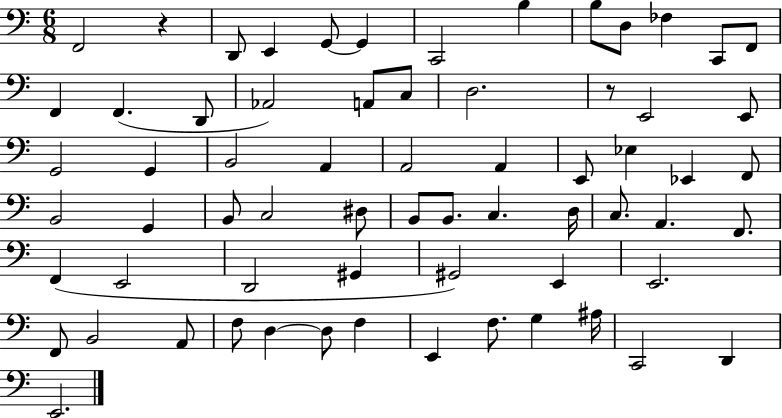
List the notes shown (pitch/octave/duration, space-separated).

F2/h R/q D2/e E2/q G2/e G2/q C2/h B3/q B3/e D3/e Fb3/q C2/e F2/e F2/q F2/q. D2/e Ab2/h A2/e C3/e D3/h. R/e E2/h E2/e G2/h G2/q B2/h A2/q A2/h A2/q E2/e Eb3/q Eb2/q F2/e B2/h G2/q B2/e C3/h D#3/e B2/e B2/e. C3/q. D3/s C3/e. A2/q. F2/e. F2/q E2/h D2/h G#2/q G#2/h E2/q E2/h. F2/e B2/h A2/e F3/e D3/q D3/e F3/q E2/q F3/e. G3/q A#3/s C2/h D2/q E2/h.